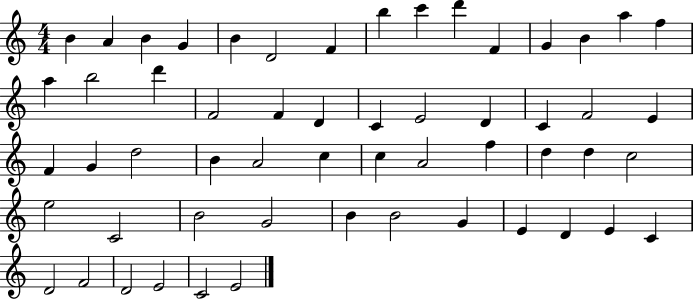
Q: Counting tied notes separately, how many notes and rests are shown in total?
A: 56